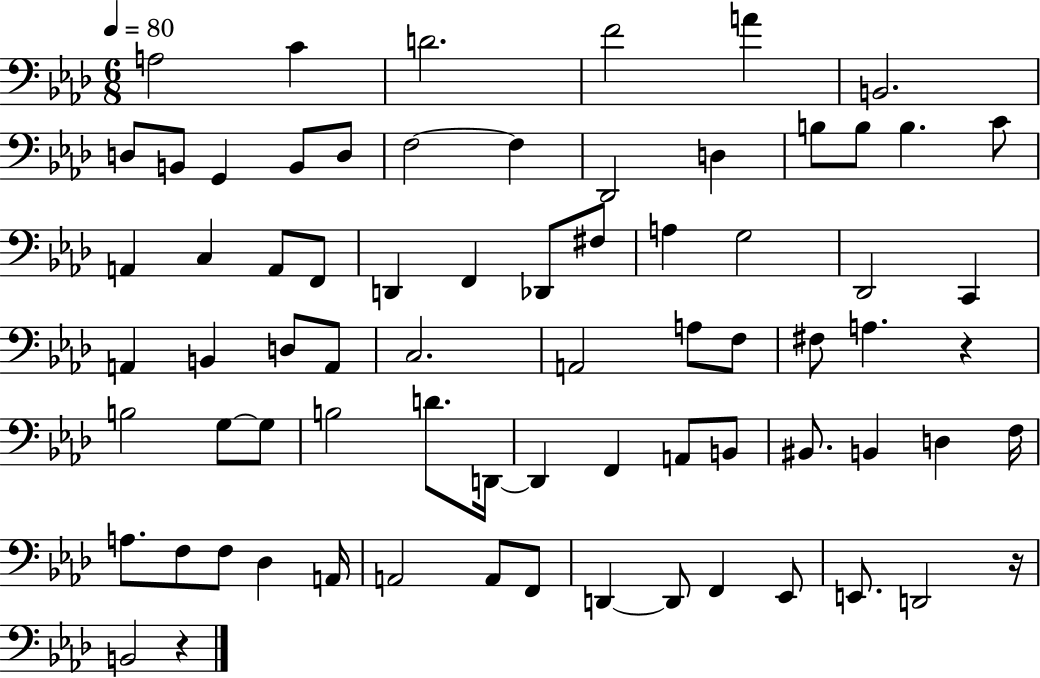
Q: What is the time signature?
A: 6/8